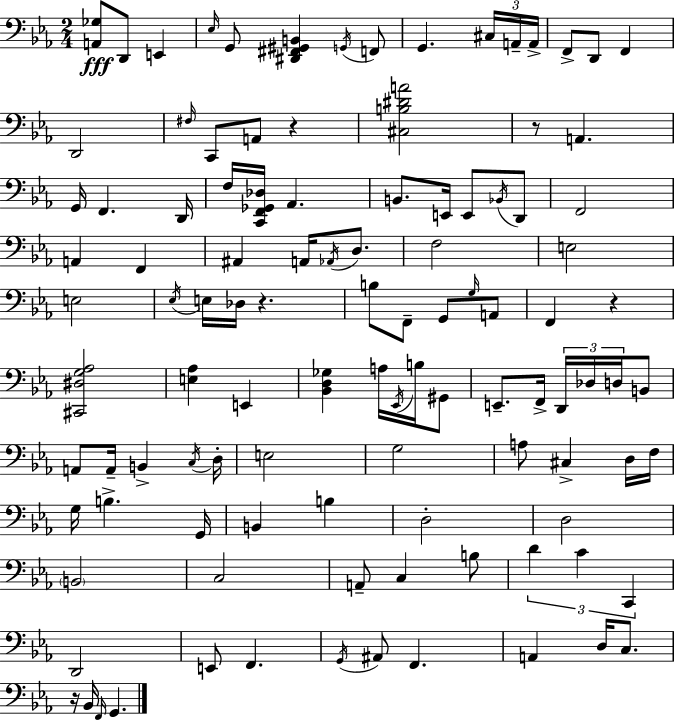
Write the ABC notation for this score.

X:1
T:
M:2/4
L:1/8
K:Cm clef=bass
!fff![=A,,_G,] D,, =E,,2 | {E,/2} G,, [^D,,^F,,^G,,=B,,]2 {/=G,,/2} =F,, | G,,3 (3^C,/2 !tenuto!=A,,/2 !accent!=A,,/2 | !accent!F,, D,, F,,2 |
D,,4 | {^F,/2} C,, =A,, z2 | [^C,=B,^D=A]4 | z =A,,3 |
G,,/2 F,,3 D,,/2 | F,/2 [C,,F,,_G,,_D,]/2 A,,3 | =B,,3/2 =E,,/2 =E,, {/_B,,/2} D,, | F,,4 |
=A,,2 F,,2 | ^A,,2 =A,,/2 {/_A,,/2} D,3/2 | F,4 | =E,4 |
=E,4 | {/E,/2} =E,/2 _D,/2 z3 | =B, !tenuto!F,, G,, {G,/2} =A,, | F,,2 z2 |
[^C,,^D,G,A,]4 | [=E,A,]2 =E,,2 | [B,,D,_G,]2 =A,/2 {/E,,/2} =B,/2 ^G,, | !tenuto!=E,,3/2 !accent!F,,/2 (3D,,/2 _D,/2 =D,/2 =B,, |
=A,, !tenuto!=A,,/2 !accent!=B,,2 {/C,/2} .D,/2 | =E,4 | G,4 | =A, !accent!^C,2 D,/2 F,/2 |
G,/2 !accent!=B,3 G,,/2 | =B,,2 =B,2 | .D,4 | D,4 |
=B,,4 | C,4 | !tenuto!=A,, C,2 =B, | (3D2 C2 C,,2 |
D,,4 | =E,, F,,3 | {/G,,/2} ^A,, F,,3 | =A,,2 D,/2 C,3/2 |
z/2 B,,/2 {F,,/2} G,,3 |]